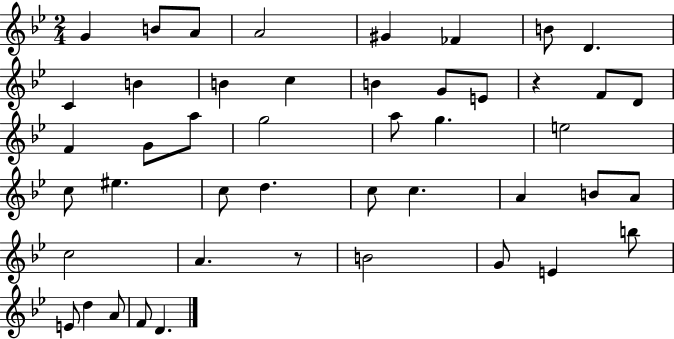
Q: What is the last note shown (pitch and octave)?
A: D4